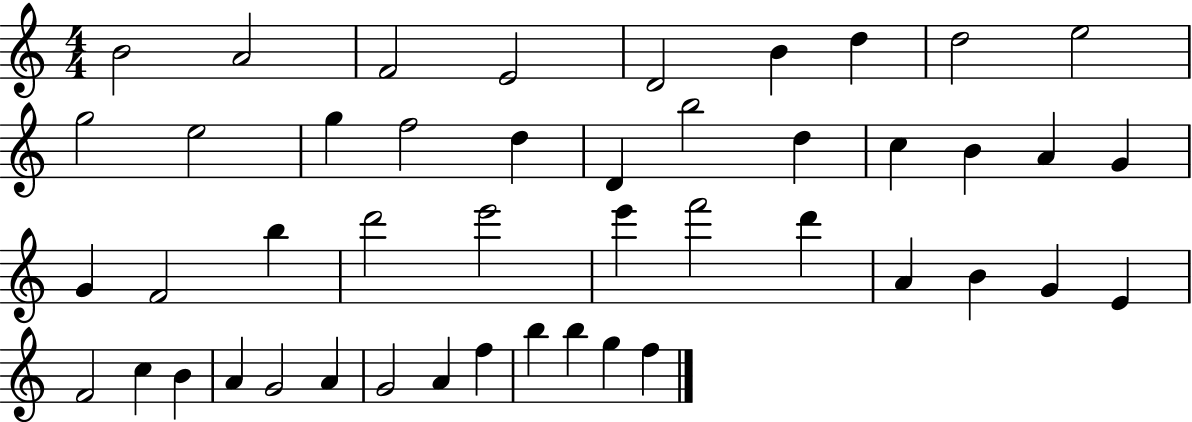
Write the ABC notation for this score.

X:1
T:
M:4/4
L:1/8
K:C
B4 A4 | F4 E4 | D4 B2 d2 | d4 e4 |
g4 e4 | g2 f4 d2 | D2 b4 d2 | c2 B2 A2 G2 |
G2 F4 b2 | d'4 e'4 | e'2 f'4 d'2 | A2 B2 G2 E2 |
F4 c2 B2 | A2 G4 A2 | G4 A2 f2 | b2 b2 g2 f2 |]